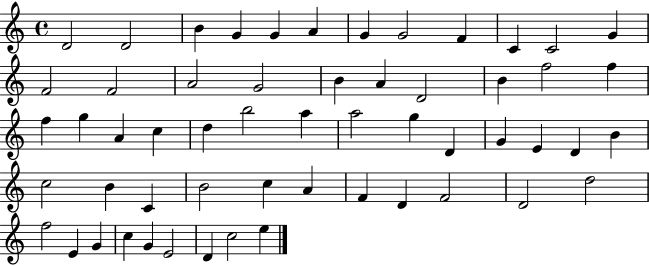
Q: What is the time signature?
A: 4/4